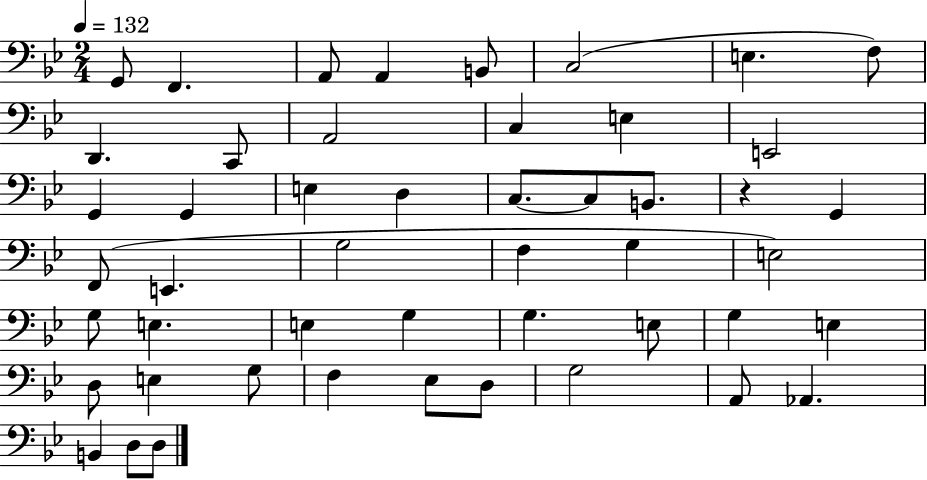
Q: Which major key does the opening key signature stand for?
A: Bb major